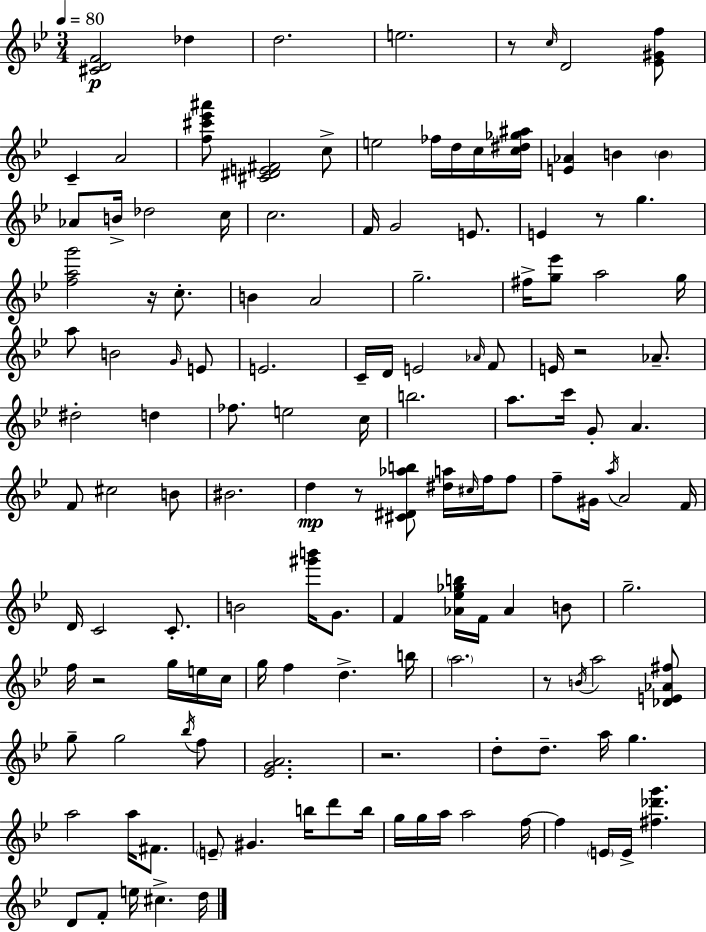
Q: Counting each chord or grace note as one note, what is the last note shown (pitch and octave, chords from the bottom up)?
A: D5